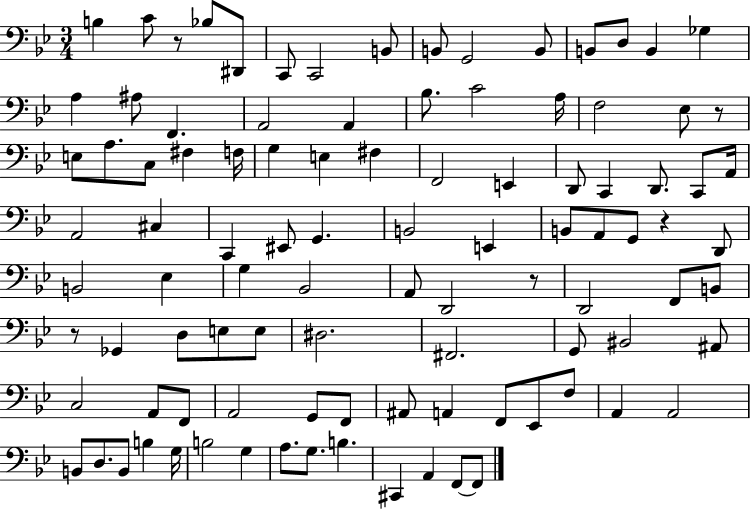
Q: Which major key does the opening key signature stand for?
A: Bb major